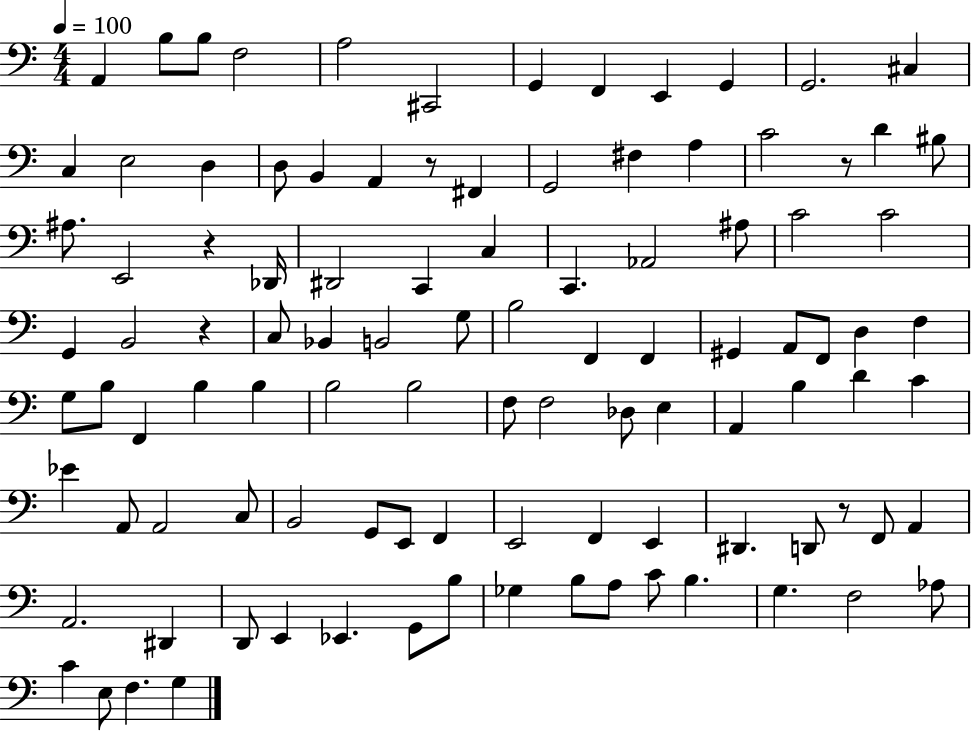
A2/q B3/e B3/e F3/h A3/h C#2/h G2/q F2/q E2/q G2/q G2/h. C#3/q C3/q E3/h D3/q D3/e B2/q A2/q R/e F#2/q G2/h F#3/q A3/q C4/h R/e D4/q B#3/e A#3/e. E2/h R/q Db2/s D#2/h C2/q C3/q C2/q. Ab2/h A#3/e C4/h C4/h G2/q B2/h R/q C3/e Bb2/q B2/h G3/e B3/h F2/q F2/q G#2/q A2/e F2/e D3/q F3/q G3/e B3/e F2/q B3/q B3/q B3/h B3/h F3/e F3/h Db3/e E3/q A2/q B3/q D4/q C4/q Eb4/q A2/e A2/h C3/e B2/h G2/e E2/e F2/q E2/h F2/q E2/q D#2/q. D2/e R/e F2/e A2/q A2/h. D#2/q D2/e E2/q Eb2/q. G2/e B3/e Gb3/q B3/e A3/e C4/e B3/q. G3/q. F3/h Ab3/e C4/q E3/e F3/q. G3/q